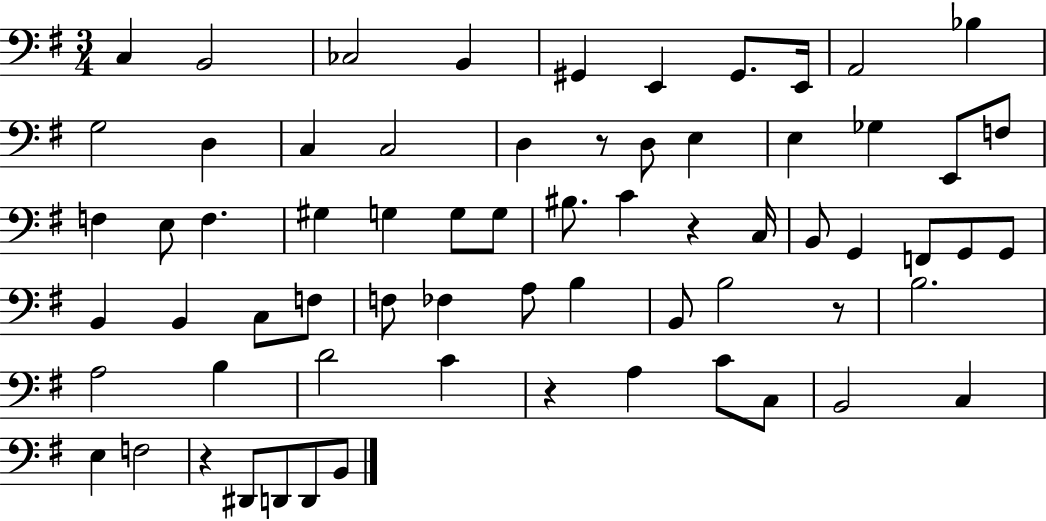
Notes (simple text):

C3/q B2/h Cb3/h B2/q G#2/q E2/q G#2/e. E2/s A2/h Bb3/q G3/h D3/q C3/q C3/h D3/q R/e D3/e E3/q E3/q Gb3/q E2/e F3/e F3/q E3/e F3/q. G#3/q G3/q G3/e G3/e B#3/e. C4/q R/q C3/s B2/e G2/q F2/e G2/e G2/e B2/q B2/q C3/e F3/e F3/e Fb3/q A3/e B3/q B2/e B3/h R/e B3/h. A3/h B3/q D4/h C4/q R/q A3/q C4/e C3/e B2/h C3/q E3/q F3/h R/q D#2/e D2/e D2/e B2/e